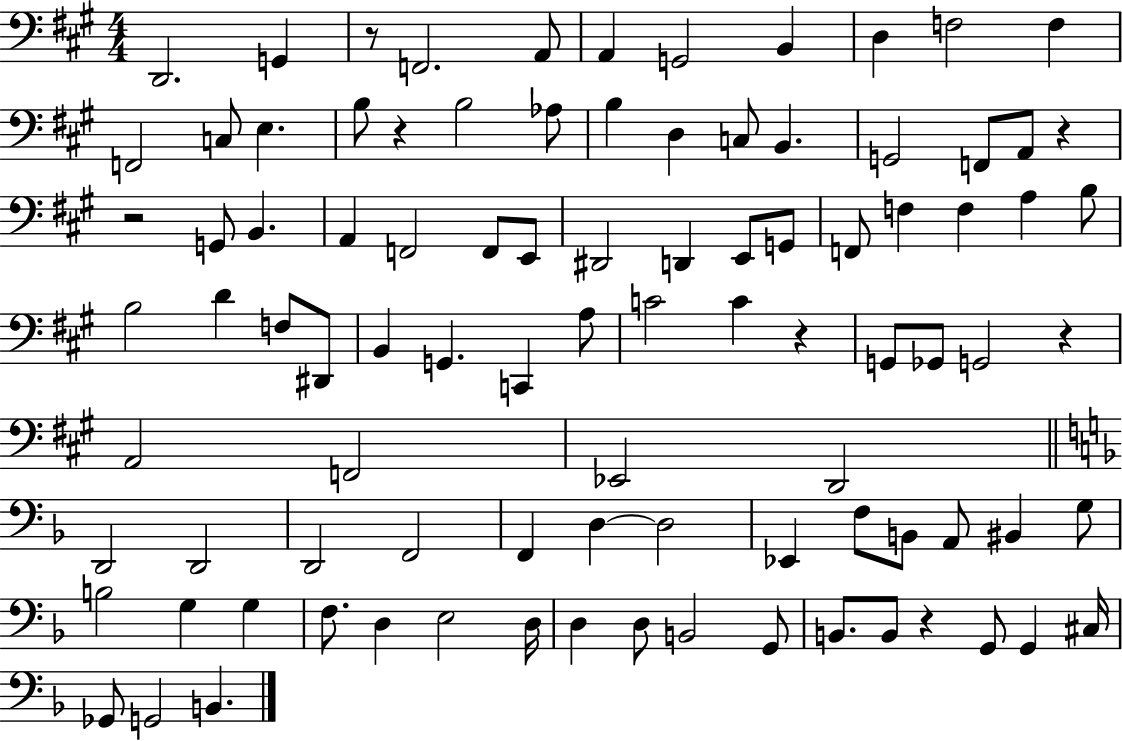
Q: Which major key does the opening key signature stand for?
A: A major